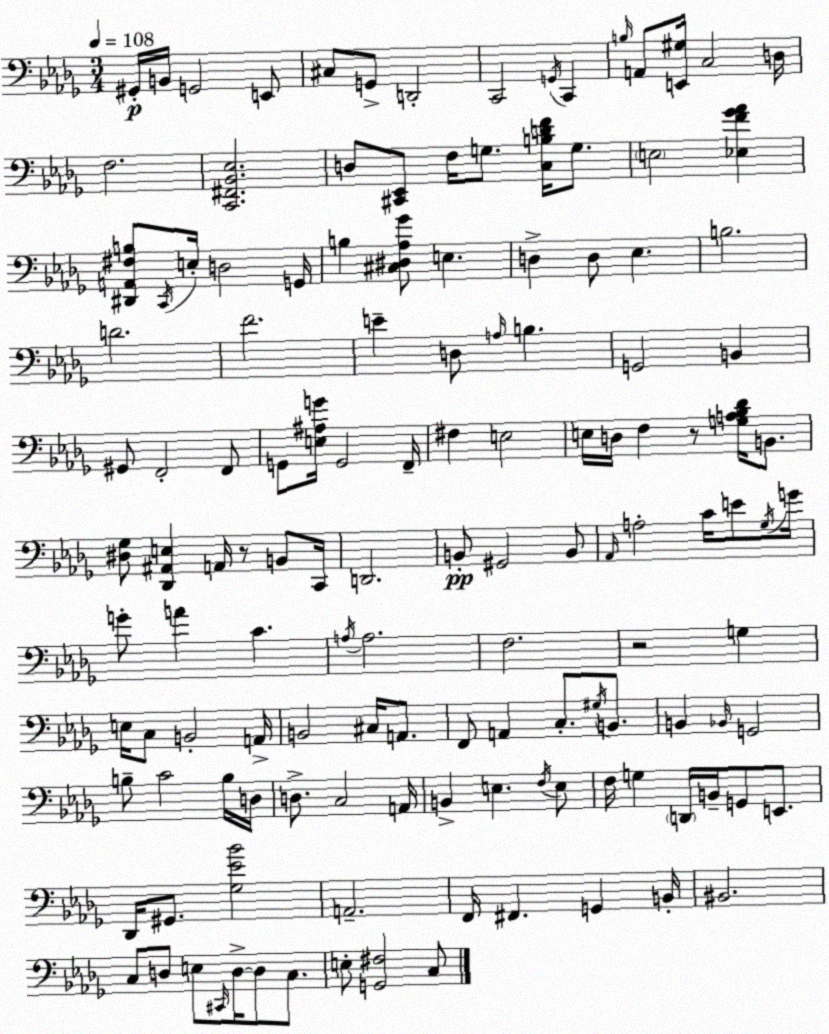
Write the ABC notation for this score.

X:1
T:
M:3/4
L:1/8
Q:1/4=108
K:Bbm clef=bass
!p!.^G,,/2 =B,,/2 =G,,4 =E,, | ^C, !accent!=G,, .=D,,4 | C,,4 {/=G,,/2} C,,2 | {=B,/2} =A,, [=E,,^G,]/2 C,4 =D,/2 |
F,6 | [C,,^F,,B,,E,]6 | =D, [^C,,E,,] F,/2 =G,3/2 [=C,=B,=DF]/2 =G,3/2 | =E,4 [_E,FGA]2 |
[^D,,=A,,^F,=B,] {/C,,/2} .=E,/2 =D,4 =G,,/2 | =B,2 [^C,^D,A,G] =E,3 | !accent!=D,2 =D, E,3 | =B,6 |
=D6 | F6 | !tenuto!=E2 =D, {=A,/2} =B,3 | =G,,4 =B,,2 |
^G,, .F,,4 F,, | =G,, [=E,^A,=G]/2 =G,,4 !tenuto!F,,/2 | ^F,2 =E,4 | =E,/2 =D,/2 F,2 z [=G,=A,B,_D]/2 =B,,3/2 |
[^D,G,] [_D,,^A,,=E,]2 =A,,/2 z =B,, C,,/2 | =D,,6 | !pp!.=B,, ^G,,4 =B,, | {A,,/2} .=A,4 C/2 =E {/G,/2} =G/2 |
.=G =A2 C3 | {/=A,/2} =A,6 | F,6 | z4 =G,2 |
=E,/2 C, .=B,,4 !accent!=A,,/2 | =B,,4 ^C,/2 =A,,3/2 | F,, =A,,2 .C,3/2 {/^G,/2} =B,,3/2 | =B,,2 {_B,,/2} =G,,4 |
!tenuto!=B, C4 =B,/2 =D,/2 | !accent!=D,3/2 C,4 =A,,/2 | !accent!=B,,2 =E,3 {/F,/2} =E, | F,/2 =G,2 =D,,/2 !tenuto!=B,,/2 =G,, =E,,3/2 |
D,,/2 ^G,,3/2 [_G,EB]4 | !tenuto!=A,,6 | F,,/2 ^F,,3 =G,,2 .=B,,/2 | ^B,,6 |
C, =D, =E, {^C,,/2} !accent!=D,/2- =D, =C,3/2 | .=E, [=G,,^F,]4 C, |]